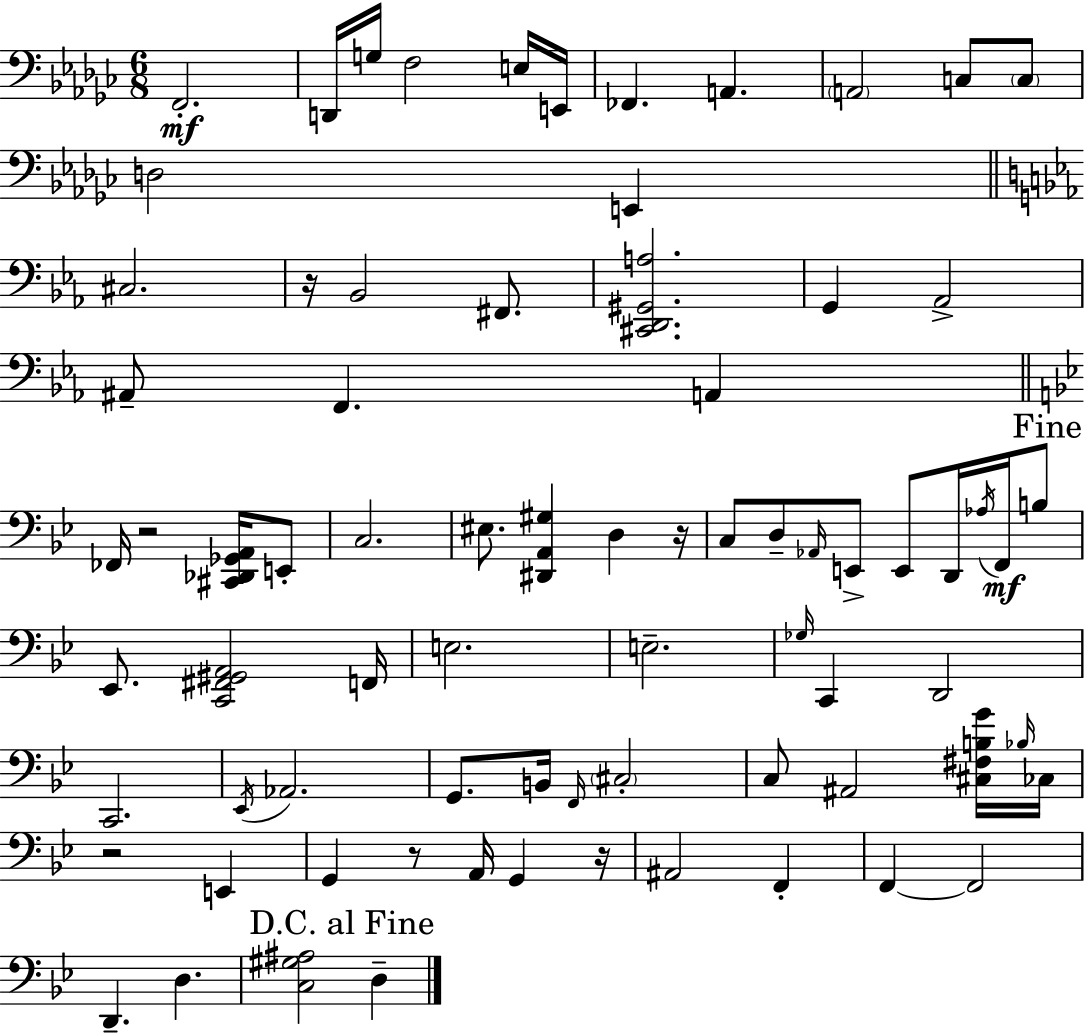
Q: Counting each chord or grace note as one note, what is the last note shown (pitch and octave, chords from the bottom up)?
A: D3